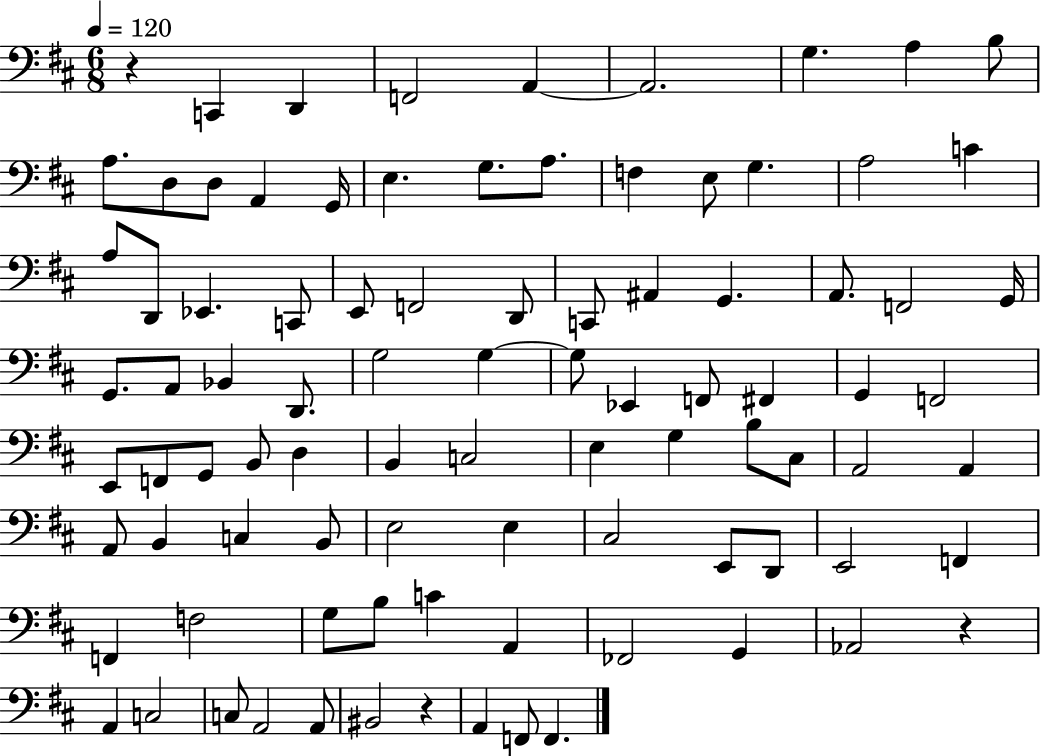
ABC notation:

X:1
T:
M:6/8
L:1/8
Q:1/4=120
K:D clef=bass
z2 =C,,2 D,,2 | =F,,4 A,,2- | A,,6 | G,3 A,2 B, |
A,3/2 D, D, A,,2 G,,/2 | E,3 G,3/2 A,3/2 | =F,2 E, G,3 | A,4 =C2 |
A, D,, _E,,3 =C,, | E,, =F,,4 D,, | =C,, ^A,,2 G,,3 | A,,3/2 =F,,4 G,,/2 |
G,,3/2 A,, _B,,2 D,,3/2 | G,4 G,2- | G, _E,,2 =F,, ^F,,2 | G,,2 =F,,4 |
E,, =F,, G,, B,, D,2 | B,,2 =C,4 | E,2 G,2 B, C, | A,,4 A,,2 |
A,, B,,2 =C,2 B,, | E,4 E,2 | C,4 E,, D,, | E,,4 =F,,2 |
=F,,2 =F,4 | G, B, =C2 A,,2 | _F,,4 G,,2 | _A,,4 z2 |
A,,2 =C,4 | =C, A,,4 A,, | ^B,,4 z2 | A,,2 =F,, =F,,3 |]